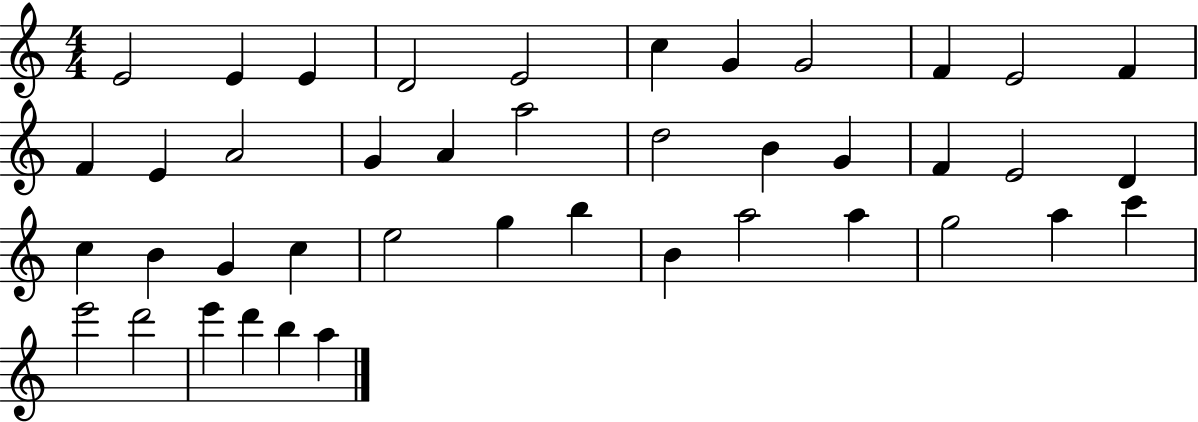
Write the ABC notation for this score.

X:1
T:
M:4/4
L:1/8
K:C
E4 E2 E2 | D4 E4 | c2 G2 G4 | F2 E4 F2 |
F2 E2 A4 | G2 A2 a4 | d4 B2 G2 | F2 E4 D2 |
c2 B2 G2 c2 | e4 g2 b2 | B2 a4 a2 | g4 a2 c'2 |
e'4 d'4 | e'2 d'2 b2 a2 |]